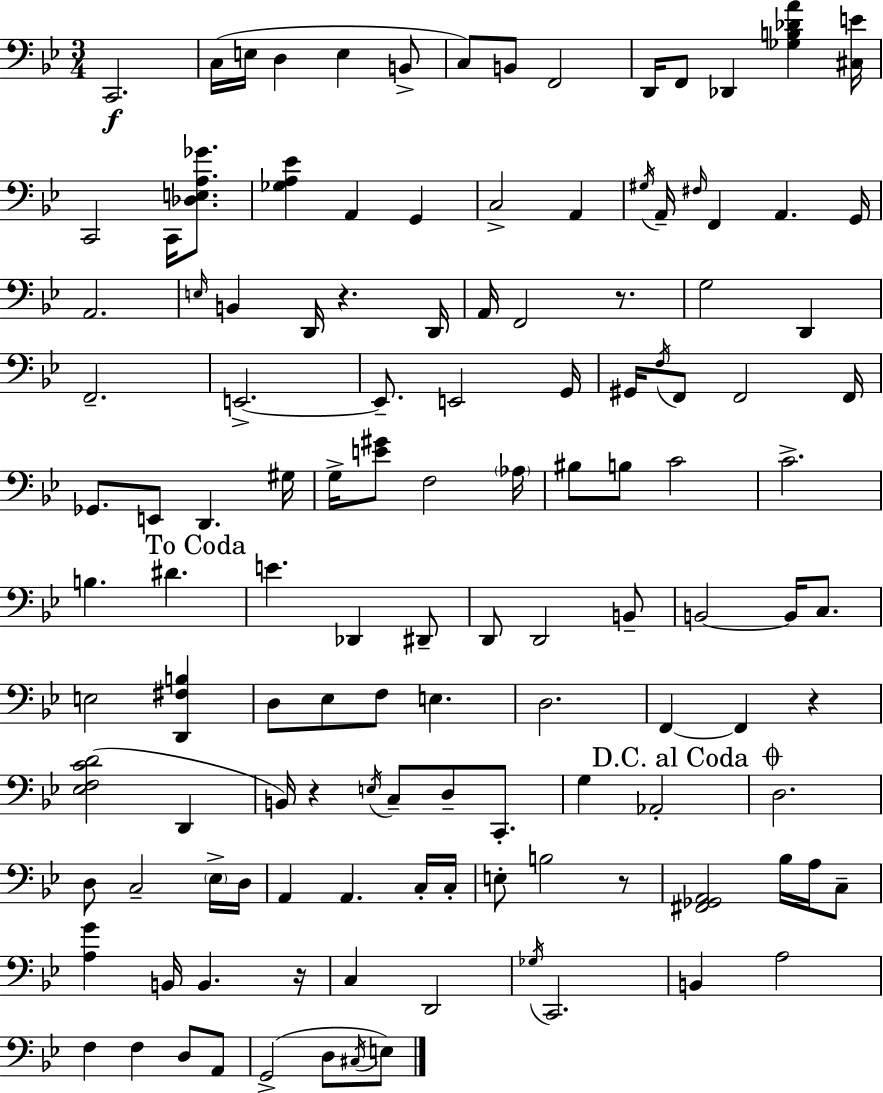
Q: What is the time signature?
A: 3/4